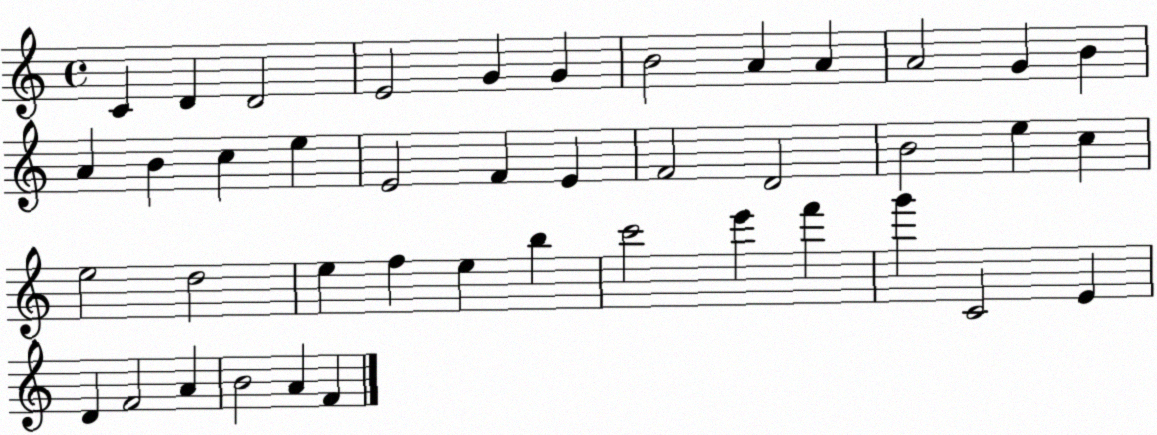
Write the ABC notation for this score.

X:1
T:
M:C
L:1/8
K:C
C2 D2 D4 | E4 G2 G2 | B4 A2 A2 | A4 G2 B2 |
A2 B2 c2 e2 | E4 F2 E2 | F4 D4 | B4 e2 c2 |
e4 d4 | e2 f2 e2 b2 | c'4 e'2 f'2 | g'2 C4 E2 |
D2 F4 A2 | B4 A2 F2 |]